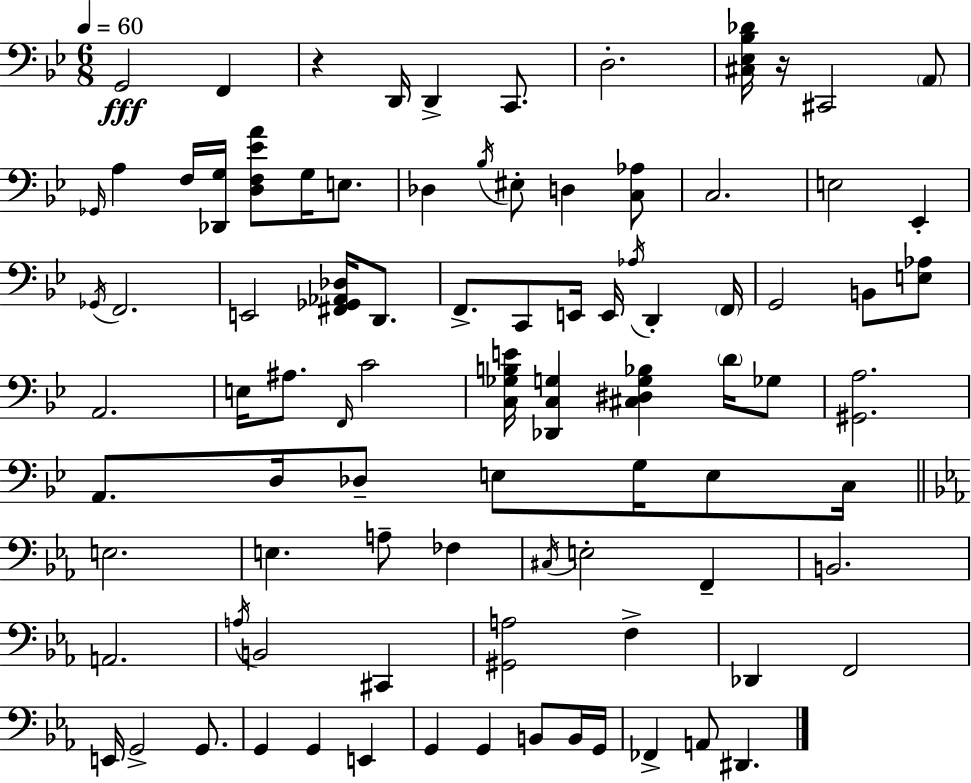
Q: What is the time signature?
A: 6/8